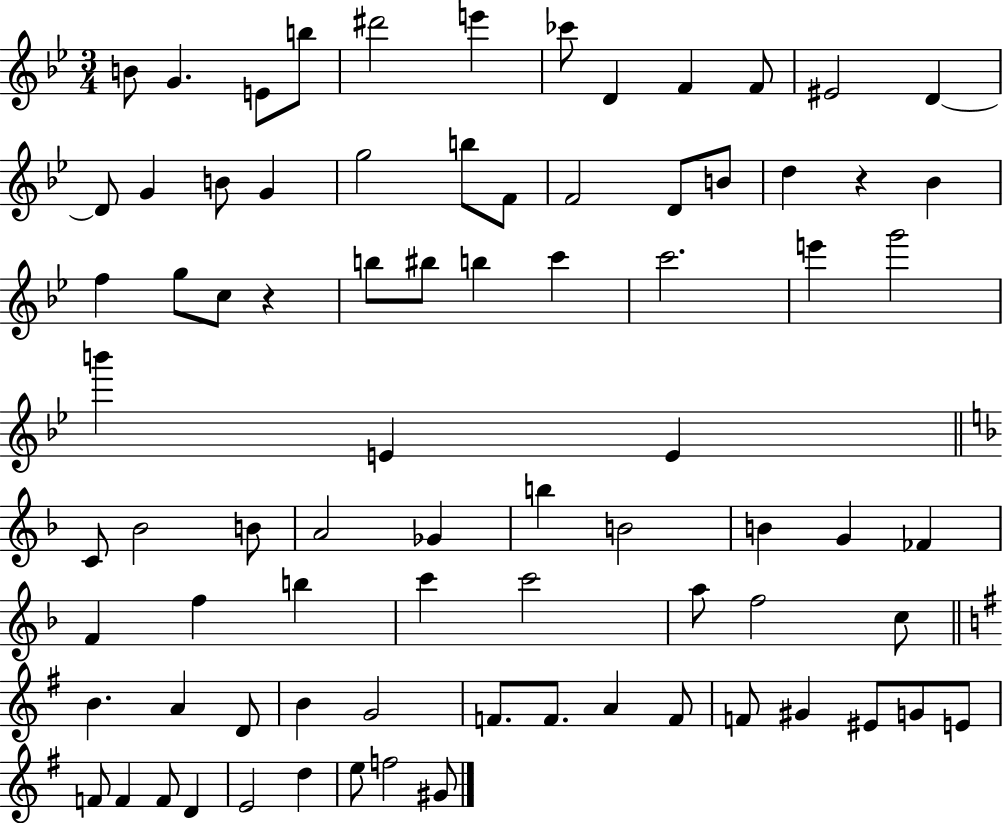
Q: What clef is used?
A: treble